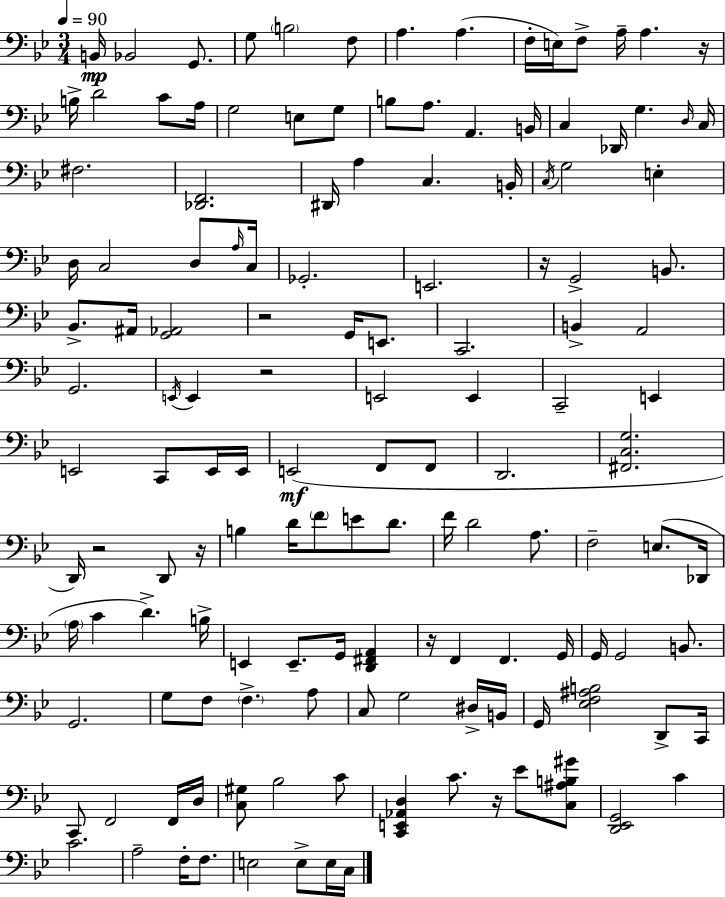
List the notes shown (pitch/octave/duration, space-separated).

B2/s Bb2/h G2/e. G3/e B3/h F3/e A3/q. A3/q. F3/s E3/s F3/e A3/s A3/q. R/s B3/s D4/h C4/e A3/s G3/h E3/e G3/e B3/e A3/e. A2/q. B2/s C3/q Db2/s G3/q. {D3/s} C3/s F#3/h. [Db2,F2]/h. D#2/s A3/q C3/q. B2/s {C3/s} G3/h E3/q D3/s C3/h D3/e {A3/s} C3/s Gb2/h. E2/h. R/s G2/h B2/e. Bb2/e. A#2/s [G2,Ab2]/h R/h G2/s E2/e. C2/h. B2/q A2/h G2/h. {E2/s} E2/q R/h E2/h E2/q C2/h E2/q E2/h C2/e E2/s E2/s E2/h F2/e F2/e D2/h. [F#2,C3,G3]/h. D2/s R/h D2/e R/s B3/q D4/s F4/e E4/e D4/e. F4/s D4/h A3/e. F3/h E3/e. Db2/s A3/s C4/q D4/q. B3/s E2/q E2/e. G2/s [D2,F#2,A2]/q R/s F2/q F2/q. G2/s G2/s G2/h B2/e. G2/h. G3/e F3/e F3/q. A3/e C3/e G3/h D#3/s B2/s G2/s [Eb3,F3,A#3,B3]/h D2/e C2/s C2/e F2/h F2/s D3/s [C3,G#3]/e Bb3/h C4/e [C2,E2,Ab2,D3]/q C4/e. R/s Eb4/e [C3,A#3,B3,G#4]/e [D2,Eb2,G2]/h C4/q C4/h. A3/h F3/s F3/e. E3/h E3/e E3/s C3/s